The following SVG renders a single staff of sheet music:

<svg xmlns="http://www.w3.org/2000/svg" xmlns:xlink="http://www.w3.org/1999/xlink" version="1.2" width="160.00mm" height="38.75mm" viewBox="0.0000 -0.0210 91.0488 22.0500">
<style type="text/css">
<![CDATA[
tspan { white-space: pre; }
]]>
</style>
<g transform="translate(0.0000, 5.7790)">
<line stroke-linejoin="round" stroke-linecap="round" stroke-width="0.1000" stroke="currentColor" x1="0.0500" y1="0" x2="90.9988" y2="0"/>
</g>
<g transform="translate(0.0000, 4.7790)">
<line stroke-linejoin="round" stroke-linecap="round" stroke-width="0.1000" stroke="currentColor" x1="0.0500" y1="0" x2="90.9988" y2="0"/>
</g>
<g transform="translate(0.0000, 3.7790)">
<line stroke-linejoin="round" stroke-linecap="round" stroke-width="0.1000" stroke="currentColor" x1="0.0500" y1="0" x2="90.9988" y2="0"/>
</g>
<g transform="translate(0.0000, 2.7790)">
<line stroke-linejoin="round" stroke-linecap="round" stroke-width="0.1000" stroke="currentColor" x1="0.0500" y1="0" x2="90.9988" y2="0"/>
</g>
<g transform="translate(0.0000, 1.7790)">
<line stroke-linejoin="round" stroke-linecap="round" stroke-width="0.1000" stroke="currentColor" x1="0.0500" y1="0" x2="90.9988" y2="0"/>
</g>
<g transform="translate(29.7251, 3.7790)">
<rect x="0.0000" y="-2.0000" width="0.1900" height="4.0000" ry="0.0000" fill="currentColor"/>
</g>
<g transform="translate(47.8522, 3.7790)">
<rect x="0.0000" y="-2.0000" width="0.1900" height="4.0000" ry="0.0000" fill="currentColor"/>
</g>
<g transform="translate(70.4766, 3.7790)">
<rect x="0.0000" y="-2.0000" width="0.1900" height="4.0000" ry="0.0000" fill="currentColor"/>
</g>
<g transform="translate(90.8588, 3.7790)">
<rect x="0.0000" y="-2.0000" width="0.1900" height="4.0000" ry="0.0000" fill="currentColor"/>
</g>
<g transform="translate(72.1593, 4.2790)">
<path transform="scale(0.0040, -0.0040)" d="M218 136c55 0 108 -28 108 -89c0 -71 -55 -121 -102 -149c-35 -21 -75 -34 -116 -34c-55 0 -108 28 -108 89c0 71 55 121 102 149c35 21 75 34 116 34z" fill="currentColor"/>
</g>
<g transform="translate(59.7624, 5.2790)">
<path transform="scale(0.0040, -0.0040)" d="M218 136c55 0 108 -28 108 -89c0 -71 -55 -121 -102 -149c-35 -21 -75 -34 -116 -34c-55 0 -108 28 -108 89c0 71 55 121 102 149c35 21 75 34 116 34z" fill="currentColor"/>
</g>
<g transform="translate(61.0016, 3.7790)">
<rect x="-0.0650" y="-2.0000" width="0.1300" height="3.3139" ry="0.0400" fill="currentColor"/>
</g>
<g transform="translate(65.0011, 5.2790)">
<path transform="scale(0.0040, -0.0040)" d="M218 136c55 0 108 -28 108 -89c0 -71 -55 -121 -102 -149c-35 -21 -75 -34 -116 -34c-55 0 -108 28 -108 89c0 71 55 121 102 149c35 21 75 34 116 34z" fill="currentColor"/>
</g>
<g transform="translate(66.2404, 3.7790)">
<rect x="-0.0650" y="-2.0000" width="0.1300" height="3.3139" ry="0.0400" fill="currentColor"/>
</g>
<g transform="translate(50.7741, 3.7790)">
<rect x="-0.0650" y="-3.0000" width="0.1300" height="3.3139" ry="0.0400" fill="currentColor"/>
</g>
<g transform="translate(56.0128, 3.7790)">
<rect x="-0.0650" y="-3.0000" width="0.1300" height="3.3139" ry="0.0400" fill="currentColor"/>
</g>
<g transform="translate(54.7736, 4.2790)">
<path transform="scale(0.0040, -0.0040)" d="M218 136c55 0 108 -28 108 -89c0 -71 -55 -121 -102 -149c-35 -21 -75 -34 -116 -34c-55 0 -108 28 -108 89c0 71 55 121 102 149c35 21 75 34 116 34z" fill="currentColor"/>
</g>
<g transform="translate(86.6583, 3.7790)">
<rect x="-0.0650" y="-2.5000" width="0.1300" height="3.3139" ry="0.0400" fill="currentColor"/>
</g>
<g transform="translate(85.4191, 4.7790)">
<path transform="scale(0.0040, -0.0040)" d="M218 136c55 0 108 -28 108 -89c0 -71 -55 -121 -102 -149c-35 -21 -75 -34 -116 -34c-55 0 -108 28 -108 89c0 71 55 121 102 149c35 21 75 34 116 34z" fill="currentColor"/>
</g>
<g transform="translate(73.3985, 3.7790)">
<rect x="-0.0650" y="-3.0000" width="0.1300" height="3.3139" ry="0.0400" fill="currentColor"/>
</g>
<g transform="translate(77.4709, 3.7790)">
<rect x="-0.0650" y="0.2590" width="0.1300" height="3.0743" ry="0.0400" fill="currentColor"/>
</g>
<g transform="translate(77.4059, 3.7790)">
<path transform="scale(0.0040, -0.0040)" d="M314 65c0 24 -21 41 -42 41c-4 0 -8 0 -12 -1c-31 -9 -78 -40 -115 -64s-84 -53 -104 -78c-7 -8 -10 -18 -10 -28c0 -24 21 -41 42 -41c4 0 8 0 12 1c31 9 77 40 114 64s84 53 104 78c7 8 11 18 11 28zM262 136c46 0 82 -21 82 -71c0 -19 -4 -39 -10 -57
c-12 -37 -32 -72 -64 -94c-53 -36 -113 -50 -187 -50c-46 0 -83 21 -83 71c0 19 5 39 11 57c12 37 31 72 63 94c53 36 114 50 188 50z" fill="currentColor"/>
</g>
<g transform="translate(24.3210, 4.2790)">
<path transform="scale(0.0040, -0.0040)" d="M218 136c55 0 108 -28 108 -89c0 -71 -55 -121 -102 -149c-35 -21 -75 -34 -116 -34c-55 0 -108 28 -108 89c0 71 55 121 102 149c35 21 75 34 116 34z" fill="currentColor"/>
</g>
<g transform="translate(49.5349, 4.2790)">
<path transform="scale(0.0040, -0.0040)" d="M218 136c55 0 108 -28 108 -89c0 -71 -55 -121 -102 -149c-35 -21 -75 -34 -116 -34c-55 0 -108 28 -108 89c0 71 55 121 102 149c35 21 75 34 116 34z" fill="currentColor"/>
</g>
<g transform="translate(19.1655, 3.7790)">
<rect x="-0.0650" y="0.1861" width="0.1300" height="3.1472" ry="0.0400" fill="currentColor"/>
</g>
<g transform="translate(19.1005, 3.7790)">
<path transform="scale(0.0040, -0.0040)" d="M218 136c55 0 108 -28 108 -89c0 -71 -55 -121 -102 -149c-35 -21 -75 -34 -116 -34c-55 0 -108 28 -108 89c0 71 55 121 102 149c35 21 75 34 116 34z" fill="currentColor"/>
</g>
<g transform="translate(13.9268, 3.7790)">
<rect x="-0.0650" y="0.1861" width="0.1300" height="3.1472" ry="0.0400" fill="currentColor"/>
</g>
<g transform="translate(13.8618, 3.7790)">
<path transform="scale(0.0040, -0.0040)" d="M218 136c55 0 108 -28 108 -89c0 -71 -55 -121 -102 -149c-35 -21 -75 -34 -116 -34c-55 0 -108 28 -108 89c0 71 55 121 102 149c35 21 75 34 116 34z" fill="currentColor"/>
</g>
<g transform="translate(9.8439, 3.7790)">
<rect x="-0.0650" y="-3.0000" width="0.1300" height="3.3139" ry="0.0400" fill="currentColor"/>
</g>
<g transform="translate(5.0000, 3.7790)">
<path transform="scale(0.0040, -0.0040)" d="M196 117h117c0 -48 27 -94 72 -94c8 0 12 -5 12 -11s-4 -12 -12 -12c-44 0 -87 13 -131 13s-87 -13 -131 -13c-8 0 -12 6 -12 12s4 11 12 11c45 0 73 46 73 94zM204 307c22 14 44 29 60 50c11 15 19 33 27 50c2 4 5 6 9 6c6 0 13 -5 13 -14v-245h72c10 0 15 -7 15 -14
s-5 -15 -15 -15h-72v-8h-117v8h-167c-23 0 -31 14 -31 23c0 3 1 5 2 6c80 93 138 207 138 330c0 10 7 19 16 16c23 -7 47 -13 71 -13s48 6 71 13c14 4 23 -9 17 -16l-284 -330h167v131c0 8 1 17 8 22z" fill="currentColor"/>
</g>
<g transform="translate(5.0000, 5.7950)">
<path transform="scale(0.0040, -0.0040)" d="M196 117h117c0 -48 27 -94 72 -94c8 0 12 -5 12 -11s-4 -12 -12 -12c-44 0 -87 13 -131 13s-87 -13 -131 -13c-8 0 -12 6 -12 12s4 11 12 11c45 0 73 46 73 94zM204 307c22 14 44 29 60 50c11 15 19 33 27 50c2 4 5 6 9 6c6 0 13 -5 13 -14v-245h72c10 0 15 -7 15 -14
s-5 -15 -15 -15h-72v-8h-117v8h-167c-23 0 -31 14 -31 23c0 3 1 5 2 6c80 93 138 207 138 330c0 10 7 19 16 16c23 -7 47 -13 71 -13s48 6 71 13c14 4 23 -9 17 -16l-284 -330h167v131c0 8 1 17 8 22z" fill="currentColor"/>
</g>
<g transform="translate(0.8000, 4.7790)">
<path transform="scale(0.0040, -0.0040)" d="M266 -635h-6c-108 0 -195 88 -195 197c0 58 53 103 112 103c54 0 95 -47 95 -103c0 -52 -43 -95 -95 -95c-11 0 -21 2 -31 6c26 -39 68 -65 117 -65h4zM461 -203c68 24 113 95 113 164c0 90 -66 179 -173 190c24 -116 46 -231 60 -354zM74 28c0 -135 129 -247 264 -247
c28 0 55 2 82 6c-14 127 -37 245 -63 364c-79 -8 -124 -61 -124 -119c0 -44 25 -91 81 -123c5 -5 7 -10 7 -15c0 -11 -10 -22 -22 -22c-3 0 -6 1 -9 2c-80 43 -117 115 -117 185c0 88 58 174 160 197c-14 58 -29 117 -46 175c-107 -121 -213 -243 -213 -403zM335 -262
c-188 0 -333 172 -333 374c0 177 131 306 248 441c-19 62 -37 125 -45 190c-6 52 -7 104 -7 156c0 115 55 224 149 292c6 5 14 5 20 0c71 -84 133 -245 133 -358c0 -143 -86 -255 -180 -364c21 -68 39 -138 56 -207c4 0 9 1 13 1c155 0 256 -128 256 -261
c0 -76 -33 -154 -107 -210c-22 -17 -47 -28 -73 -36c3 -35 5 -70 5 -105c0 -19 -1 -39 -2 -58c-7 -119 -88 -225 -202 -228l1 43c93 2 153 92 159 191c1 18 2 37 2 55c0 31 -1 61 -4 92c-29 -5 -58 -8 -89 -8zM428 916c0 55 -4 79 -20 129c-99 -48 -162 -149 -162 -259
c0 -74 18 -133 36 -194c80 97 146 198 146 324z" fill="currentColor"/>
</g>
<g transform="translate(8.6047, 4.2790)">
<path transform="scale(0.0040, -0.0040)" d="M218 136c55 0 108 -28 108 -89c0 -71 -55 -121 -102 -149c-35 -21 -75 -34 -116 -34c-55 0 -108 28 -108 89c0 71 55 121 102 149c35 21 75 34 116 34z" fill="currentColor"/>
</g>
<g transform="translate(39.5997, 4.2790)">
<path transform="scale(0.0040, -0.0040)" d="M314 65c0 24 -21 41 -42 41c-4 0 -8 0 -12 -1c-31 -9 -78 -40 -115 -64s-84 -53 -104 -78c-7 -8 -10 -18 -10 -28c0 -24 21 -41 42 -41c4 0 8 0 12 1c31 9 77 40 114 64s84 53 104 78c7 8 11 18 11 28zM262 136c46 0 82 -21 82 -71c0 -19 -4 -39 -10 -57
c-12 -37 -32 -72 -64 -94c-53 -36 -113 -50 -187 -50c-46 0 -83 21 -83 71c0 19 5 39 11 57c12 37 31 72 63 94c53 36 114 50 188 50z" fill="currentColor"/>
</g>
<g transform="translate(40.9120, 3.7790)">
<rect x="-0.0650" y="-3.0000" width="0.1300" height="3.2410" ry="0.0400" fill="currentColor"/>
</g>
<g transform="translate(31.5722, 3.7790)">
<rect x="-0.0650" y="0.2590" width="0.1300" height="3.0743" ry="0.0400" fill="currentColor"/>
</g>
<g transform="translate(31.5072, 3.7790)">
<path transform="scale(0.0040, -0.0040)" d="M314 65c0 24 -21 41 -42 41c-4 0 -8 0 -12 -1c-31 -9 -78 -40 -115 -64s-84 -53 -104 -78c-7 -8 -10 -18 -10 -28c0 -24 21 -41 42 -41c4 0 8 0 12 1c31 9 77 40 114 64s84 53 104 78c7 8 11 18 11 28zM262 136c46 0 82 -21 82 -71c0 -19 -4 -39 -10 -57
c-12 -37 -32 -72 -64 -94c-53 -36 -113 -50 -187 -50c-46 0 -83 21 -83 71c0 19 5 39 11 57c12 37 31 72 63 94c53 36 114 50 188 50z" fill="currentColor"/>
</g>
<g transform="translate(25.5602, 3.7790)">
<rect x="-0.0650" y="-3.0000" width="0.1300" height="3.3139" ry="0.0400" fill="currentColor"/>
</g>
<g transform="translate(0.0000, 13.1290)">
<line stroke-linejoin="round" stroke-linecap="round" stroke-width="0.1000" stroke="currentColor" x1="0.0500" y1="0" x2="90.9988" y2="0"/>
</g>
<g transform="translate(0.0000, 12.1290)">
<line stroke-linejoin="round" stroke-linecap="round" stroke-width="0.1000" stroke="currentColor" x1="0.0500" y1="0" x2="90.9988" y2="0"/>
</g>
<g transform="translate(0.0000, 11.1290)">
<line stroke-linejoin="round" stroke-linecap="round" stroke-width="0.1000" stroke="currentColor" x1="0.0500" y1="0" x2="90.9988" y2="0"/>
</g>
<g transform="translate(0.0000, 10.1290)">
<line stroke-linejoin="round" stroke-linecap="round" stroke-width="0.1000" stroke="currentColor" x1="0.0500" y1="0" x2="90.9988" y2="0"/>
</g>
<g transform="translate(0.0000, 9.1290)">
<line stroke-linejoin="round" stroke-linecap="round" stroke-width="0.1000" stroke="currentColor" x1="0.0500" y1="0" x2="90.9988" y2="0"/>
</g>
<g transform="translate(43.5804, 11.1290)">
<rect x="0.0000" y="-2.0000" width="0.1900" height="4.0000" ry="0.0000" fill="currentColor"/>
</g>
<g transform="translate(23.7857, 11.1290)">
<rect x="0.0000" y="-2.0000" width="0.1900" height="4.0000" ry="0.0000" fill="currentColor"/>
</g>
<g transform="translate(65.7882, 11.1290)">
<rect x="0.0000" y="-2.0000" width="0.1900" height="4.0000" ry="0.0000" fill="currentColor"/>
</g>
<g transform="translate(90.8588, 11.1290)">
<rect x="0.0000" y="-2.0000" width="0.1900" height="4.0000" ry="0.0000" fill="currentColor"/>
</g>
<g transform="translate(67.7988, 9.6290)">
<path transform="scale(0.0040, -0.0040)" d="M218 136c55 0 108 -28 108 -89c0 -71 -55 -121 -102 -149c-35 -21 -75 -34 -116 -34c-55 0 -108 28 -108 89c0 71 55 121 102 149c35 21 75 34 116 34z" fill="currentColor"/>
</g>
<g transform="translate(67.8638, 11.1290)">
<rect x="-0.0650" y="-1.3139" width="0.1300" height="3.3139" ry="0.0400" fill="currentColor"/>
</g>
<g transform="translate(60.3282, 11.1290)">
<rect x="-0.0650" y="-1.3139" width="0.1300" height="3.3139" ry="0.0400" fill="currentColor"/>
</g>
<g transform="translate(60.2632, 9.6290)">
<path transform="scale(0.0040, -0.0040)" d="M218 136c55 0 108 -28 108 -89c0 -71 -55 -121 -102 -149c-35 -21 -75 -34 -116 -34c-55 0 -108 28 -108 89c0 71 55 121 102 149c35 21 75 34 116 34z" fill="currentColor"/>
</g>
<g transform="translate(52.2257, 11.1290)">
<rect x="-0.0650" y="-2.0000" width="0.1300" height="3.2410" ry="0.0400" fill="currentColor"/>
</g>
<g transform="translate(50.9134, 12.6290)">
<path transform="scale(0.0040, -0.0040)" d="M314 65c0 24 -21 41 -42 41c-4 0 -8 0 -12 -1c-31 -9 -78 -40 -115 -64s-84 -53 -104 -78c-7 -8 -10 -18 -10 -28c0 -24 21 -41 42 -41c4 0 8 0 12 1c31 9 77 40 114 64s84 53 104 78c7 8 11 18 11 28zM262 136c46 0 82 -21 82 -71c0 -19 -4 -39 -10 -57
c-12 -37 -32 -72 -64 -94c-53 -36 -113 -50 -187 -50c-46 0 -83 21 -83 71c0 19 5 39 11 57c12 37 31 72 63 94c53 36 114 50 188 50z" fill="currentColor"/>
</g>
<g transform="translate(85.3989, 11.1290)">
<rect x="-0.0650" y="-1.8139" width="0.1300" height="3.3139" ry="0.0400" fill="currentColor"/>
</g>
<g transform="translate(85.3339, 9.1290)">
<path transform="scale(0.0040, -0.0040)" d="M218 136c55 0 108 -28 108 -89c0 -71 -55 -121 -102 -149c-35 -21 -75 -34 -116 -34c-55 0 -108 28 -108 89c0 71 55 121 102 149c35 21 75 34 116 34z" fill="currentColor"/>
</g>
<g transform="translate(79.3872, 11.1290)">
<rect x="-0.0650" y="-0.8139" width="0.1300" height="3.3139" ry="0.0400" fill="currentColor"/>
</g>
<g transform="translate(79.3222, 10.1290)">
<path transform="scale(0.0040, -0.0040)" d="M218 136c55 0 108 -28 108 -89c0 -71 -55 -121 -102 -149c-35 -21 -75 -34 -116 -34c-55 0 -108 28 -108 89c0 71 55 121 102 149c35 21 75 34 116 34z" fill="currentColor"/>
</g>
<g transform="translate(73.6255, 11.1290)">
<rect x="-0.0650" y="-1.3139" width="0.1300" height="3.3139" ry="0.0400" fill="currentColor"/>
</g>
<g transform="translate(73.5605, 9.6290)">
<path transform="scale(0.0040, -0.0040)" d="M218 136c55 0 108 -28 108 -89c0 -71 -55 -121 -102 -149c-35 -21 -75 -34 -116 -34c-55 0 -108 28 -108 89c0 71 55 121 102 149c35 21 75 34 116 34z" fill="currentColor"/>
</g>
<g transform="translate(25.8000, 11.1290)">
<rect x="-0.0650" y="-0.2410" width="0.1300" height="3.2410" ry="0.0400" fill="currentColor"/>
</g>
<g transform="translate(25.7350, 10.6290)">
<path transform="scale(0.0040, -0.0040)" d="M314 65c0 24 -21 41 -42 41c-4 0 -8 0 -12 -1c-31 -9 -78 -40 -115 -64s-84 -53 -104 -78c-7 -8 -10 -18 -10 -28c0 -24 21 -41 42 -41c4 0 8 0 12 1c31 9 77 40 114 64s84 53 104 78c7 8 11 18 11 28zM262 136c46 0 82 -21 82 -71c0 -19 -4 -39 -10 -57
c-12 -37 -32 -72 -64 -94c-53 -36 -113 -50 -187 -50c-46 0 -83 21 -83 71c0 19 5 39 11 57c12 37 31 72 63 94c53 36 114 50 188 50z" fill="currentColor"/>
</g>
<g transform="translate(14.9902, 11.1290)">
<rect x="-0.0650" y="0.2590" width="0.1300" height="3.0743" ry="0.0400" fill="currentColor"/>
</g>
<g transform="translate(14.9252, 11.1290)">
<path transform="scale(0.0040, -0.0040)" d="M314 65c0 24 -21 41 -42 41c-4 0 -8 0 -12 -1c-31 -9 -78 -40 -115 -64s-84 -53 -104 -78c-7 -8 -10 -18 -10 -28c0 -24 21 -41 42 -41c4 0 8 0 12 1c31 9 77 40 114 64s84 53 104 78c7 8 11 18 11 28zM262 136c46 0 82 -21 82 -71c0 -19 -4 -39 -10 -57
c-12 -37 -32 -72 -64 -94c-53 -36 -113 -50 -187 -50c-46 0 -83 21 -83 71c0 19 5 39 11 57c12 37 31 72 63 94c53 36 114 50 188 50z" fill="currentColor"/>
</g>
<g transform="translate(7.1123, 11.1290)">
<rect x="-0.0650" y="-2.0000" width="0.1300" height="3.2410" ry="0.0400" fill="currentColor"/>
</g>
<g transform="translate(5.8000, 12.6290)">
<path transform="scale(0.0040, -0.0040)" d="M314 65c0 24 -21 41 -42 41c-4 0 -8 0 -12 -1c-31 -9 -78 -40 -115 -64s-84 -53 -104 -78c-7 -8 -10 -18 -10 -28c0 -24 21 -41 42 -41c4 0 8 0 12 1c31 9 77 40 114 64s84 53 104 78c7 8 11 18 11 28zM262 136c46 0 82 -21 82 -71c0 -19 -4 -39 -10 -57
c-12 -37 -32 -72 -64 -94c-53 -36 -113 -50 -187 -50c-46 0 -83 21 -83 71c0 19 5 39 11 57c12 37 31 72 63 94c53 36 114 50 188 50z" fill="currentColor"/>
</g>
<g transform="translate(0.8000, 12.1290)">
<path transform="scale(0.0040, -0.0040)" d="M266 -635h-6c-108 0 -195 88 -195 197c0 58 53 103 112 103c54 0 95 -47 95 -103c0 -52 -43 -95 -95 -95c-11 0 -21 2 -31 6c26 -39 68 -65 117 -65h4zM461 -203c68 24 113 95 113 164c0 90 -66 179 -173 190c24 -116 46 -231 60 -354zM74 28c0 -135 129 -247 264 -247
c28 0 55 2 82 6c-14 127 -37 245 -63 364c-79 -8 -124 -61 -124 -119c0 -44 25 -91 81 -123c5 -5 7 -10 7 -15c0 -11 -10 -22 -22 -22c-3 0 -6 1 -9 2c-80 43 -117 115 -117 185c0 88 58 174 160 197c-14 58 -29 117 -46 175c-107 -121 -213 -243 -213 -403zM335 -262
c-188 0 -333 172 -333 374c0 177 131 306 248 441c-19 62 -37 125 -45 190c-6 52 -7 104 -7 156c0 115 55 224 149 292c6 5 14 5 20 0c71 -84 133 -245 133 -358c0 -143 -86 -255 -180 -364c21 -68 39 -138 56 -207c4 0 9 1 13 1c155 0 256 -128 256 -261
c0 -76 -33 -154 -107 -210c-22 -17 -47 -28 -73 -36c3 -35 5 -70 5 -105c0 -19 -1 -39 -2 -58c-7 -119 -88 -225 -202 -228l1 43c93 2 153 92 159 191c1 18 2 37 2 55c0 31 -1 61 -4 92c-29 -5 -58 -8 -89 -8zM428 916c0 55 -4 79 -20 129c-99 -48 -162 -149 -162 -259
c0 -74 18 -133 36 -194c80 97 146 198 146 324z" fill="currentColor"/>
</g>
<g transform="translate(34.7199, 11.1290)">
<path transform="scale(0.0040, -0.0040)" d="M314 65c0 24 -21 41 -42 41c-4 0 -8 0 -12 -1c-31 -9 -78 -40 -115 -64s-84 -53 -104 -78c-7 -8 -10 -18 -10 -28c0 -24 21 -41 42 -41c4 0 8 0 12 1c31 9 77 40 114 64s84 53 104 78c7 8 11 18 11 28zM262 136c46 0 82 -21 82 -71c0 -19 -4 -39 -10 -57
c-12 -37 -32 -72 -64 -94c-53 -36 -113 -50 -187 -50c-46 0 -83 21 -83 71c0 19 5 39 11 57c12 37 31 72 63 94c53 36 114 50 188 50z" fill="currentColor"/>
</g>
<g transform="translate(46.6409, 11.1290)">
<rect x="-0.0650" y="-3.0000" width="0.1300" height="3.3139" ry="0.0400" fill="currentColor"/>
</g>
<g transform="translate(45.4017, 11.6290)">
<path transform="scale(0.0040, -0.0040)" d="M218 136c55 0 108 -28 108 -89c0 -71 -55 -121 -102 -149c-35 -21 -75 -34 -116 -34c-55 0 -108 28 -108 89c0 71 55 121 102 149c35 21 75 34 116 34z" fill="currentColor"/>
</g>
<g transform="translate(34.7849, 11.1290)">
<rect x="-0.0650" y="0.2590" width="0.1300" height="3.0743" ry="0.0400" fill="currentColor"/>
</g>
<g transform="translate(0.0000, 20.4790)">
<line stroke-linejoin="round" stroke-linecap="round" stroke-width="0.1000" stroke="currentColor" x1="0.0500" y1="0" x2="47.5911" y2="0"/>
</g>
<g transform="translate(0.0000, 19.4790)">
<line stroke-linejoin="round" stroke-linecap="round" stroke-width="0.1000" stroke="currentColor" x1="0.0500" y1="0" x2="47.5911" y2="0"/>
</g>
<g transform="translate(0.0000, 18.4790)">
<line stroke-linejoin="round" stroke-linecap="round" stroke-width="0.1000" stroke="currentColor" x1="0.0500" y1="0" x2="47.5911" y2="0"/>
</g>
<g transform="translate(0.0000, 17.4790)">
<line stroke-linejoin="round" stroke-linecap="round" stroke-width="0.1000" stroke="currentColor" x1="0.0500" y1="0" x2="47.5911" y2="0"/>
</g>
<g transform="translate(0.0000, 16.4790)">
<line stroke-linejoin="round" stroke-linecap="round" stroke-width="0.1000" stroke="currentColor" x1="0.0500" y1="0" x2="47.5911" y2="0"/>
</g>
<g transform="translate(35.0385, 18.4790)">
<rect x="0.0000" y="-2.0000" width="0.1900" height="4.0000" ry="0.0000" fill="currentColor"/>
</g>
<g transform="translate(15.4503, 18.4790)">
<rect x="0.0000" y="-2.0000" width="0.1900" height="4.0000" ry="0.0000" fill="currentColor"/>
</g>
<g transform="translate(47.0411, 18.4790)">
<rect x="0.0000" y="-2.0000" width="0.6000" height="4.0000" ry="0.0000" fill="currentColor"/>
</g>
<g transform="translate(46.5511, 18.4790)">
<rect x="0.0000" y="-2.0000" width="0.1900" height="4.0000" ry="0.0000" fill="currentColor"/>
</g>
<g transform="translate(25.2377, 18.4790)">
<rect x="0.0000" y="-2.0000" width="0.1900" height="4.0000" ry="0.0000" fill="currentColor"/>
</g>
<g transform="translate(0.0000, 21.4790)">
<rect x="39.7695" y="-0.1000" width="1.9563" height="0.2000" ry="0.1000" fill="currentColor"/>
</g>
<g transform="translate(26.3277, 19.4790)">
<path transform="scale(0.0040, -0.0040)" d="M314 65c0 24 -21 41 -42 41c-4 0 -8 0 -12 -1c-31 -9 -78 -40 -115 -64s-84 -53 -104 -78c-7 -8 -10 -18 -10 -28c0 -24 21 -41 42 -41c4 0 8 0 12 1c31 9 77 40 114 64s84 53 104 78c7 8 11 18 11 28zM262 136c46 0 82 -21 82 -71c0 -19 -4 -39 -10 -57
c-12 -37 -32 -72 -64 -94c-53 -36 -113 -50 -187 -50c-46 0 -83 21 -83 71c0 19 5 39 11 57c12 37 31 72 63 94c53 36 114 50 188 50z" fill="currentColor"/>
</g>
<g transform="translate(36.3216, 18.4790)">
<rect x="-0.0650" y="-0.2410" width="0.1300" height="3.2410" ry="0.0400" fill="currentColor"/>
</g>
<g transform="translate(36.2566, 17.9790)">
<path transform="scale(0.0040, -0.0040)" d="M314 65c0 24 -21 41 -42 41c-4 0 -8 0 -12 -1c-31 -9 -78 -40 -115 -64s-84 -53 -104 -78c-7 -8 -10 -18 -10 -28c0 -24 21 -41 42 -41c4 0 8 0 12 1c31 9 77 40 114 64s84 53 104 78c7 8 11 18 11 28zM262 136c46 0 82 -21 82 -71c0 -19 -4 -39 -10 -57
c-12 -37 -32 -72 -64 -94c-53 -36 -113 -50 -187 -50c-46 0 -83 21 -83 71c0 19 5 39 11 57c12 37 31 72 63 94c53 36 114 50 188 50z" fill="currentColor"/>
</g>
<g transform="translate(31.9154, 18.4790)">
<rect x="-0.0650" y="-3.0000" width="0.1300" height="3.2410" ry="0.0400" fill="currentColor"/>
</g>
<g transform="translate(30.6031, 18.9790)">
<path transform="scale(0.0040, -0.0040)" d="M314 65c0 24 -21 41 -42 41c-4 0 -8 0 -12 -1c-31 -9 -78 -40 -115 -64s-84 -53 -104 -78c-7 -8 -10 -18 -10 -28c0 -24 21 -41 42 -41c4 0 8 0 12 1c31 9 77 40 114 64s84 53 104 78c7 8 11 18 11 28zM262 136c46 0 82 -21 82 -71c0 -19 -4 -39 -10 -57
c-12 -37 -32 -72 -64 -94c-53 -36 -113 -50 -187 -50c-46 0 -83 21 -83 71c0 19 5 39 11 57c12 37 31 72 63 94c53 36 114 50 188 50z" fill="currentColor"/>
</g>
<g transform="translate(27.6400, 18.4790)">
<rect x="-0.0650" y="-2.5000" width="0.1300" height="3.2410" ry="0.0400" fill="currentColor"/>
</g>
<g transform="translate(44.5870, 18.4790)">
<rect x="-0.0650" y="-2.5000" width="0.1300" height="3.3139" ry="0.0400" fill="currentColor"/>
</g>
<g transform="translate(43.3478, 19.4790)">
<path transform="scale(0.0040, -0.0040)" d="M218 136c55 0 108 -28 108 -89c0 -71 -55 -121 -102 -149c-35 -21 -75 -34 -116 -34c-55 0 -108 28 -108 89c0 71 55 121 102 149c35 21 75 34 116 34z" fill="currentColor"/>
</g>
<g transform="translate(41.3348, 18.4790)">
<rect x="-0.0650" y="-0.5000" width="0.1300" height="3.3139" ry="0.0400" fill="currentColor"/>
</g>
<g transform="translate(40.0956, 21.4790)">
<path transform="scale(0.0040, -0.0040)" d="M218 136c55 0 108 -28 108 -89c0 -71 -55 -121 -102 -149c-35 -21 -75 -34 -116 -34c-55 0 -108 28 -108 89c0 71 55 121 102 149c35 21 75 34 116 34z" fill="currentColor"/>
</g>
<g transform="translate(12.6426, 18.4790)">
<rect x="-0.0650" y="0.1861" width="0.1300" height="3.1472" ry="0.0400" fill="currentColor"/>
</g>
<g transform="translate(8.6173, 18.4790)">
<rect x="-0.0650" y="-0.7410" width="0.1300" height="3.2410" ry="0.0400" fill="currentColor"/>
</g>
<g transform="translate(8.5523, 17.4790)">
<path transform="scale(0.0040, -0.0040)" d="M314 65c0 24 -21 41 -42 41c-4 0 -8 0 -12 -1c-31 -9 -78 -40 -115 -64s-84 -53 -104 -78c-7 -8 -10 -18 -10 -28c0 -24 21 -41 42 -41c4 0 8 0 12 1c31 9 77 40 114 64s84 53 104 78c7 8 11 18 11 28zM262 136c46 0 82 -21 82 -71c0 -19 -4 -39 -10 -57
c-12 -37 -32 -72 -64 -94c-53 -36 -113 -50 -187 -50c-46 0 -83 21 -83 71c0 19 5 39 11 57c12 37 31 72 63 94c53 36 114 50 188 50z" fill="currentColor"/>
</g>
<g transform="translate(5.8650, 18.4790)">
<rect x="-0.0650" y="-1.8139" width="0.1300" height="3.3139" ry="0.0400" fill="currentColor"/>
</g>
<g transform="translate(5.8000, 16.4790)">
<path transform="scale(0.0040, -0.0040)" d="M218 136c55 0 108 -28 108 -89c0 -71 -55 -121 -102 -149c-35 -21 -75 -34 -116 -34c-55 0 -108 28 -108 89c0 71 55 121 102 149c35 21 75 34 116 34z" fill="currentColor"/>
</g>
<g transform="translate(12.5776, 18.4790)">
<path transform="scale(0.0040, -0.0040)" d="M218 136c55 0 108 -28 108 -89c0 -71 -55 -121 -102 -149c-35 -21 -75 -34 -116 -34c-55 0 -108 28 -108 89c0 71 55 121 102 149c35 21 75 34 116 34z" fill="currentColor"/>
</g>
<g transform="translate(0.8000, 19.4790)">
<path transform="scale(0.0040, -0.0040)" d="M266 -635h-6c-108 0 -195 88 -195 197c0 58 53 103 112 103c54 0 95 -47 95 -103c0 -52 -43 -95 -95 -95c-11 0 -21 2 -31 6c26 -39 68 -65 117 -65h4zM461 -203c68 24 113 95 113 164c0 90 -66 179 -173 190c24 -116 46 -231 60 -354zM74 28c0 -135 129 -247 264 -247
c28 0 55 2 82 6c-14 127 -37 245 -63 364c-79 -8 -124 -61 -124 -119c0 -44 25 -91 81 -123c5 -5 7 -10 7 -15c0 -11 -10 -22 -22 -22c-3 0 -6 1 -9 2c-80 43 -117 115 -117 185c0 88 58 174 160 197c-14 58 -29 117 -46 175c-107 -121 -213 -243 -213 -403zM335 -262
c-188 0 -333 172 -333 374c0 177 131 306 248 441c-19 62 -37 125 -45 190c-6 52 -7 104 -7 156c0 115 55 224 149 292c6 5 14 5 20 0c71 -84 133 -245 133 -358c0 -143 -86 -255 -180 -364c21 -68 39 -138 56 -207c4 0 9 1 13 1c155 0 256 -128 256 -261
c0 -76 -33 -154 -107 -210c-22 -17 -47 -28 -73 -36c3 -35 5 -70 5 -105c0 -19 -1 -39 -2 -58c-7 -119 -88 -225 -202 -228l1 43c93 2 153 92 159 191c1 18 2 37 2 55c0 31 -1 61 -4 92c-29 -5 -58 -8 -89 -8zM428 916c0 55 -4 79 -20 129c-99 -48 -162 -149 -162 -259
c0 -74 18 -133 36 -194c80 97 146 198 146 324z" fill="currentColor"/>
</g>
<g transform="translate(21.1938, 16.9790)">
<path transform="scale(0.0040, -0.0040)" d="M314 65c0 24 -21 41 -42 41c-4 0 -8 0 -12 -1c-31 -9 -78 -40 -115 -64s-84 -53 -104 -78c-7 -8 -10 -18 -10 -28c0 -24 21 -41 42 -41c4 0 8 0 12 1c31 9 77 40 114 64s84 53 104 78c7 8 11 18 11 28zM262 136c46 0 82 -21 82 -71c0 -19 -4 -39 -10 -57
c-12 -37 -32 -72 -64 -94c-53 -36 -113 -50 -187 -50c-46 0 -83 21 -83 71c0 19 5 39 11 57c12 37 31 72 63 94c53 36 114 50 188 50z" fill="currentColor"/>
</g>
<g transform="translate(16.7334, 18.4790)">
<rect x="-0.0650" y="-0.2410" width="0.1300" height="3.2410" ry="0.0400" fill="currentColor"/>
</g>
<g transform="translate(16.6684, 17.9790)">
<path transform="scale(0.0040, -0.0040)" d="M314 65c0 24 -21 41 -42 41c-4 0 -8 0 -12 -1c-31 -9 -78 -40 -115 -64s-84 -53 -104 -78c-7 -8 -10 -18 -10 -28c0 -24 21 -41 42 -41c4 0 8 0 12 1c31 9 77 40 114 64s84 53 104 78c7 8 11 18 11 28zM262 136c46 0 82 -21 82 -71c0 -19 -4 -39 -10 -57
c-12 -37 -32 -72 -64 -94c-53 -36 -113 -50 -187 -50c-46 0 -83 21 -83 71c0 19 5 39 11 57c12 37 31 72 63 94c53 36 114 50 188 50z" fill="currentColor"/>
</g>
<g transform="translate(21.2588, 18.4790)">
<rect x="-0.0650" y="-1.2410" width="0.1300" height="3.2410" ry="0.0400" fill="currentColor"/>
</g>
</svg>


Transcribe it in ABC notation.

X:1
T:
M:4/4
L:1/8
K:C
A2 B2 B2 A2 | B4 A4 | A2 A2 F2 F2 | A2 B4 G2 |
F4 B4 | c4 B4 | A2 F4 e2 | e2 e2 d2 f2 |
f2 d4 B2 | c4 e4 | G4 A4 | c4 C2 G2 |]